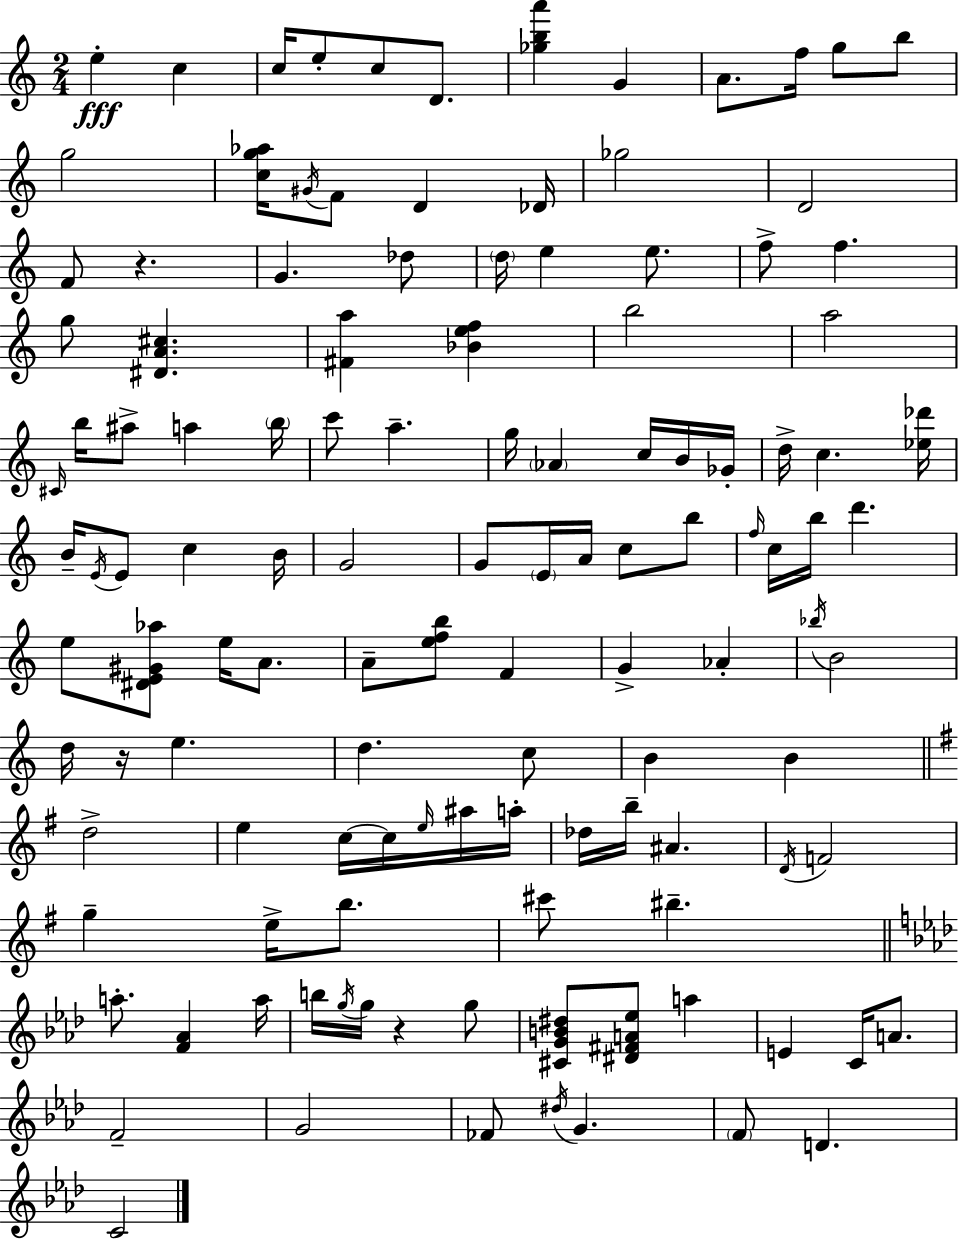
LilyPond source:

{
  \clef treble
  \numericTimeSignature
  \time 2/4
  \key c \major
  e''4-.\fff c''4 | c''16 e''8-. c''8 d'8. | <ges'' b'' a'''>4 g'4 | a'8. f''16 g''8 b''8 | \break g''2 | <c'' g'' aes''>16 \acciaccatura { gis'16 } f'8 d'4 des'16 | ges''2 | d'2 | \break f'8 r4. | g'4. des''8 | \parenthesize d''16 e''4 e''8. | f''8-> f''4. | \break g''8 <dis' a' cis''>4. | <fis' a''>4 <bes' e'' f''>4 | b''2 | a''2 | \break \grace { cis'16 } b''16 ais''8-> a''4 \parenthesize b''16 | c'''8 a''4.-- | g''16 \parenthesize aes'4 c''16 b'16 ges'16-. | d''16-> c''4. <ees'' des'''>16 | \break b'16-- \acciaccatura { e'16 } e'8 c''4 b'16 | g'2 | g'8 \parenthesize e'16 a'16 c''8 b''8 | \grace { f''16 } c''16 b''16 d'''4. | \break e''8 <dis' e' gis' aes''>8 e''16 a'8. | a'8-- <e'' f'' b''>8 f'4 | g'4-> aes'4-. | \acciaccatura { bes''16 } b'2 | \break d''16 r16 e''4. | d''4. c''8 | b'4 b'4 | \bar "||" \break \key e \minor d''2-> | e''4 c''16~ c''16 \grace { e''16 } ais''16 a''16-. | des''16 b''16-- ais'4. | \acciaccatura { d'16 } f'2 | \break g''4-- e''16-> b''8. | cis'''8 bis''4.-- | \bar "||" \break \key f \minor a''8.-. <f' aes'>4 a''16 | b''16 \acciaccatura { g''16 } g''16 r4 g''8 | <cis' g' b' dis''>8 <dis' fis' a' ees''>8 a''4 | e'4 c'16 a'8. | \break f'2-- | g'2 | fes'8 \acciaccatura { dis''16 } g'4. | \parenthesize f'8 d'4. | \break c'2 | \bar "|."
}